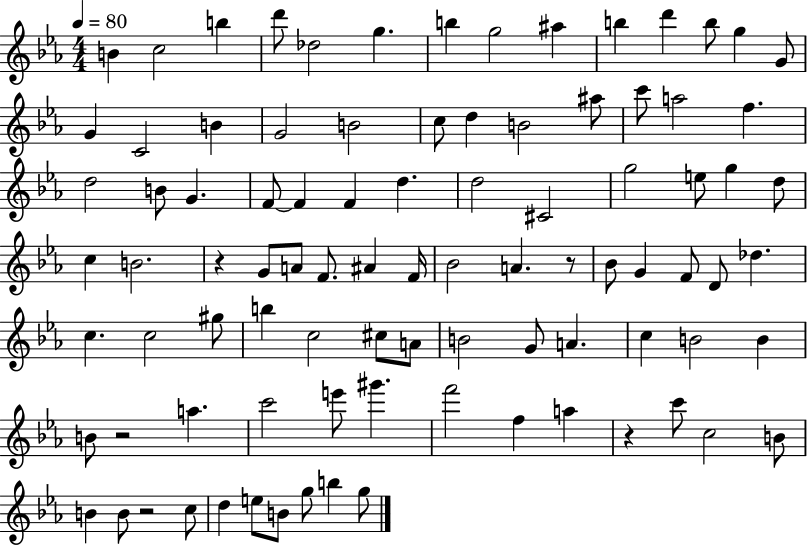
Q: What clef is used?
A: treble